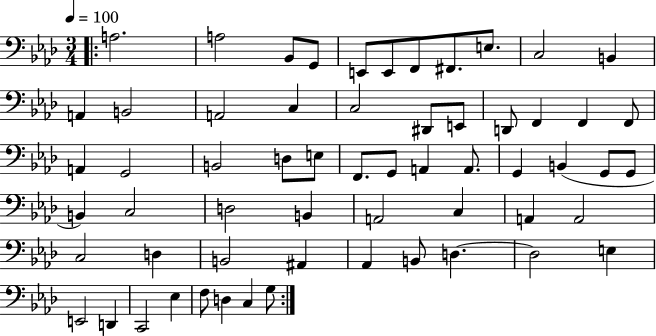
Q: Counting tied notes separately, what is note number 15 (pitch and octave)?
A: C3